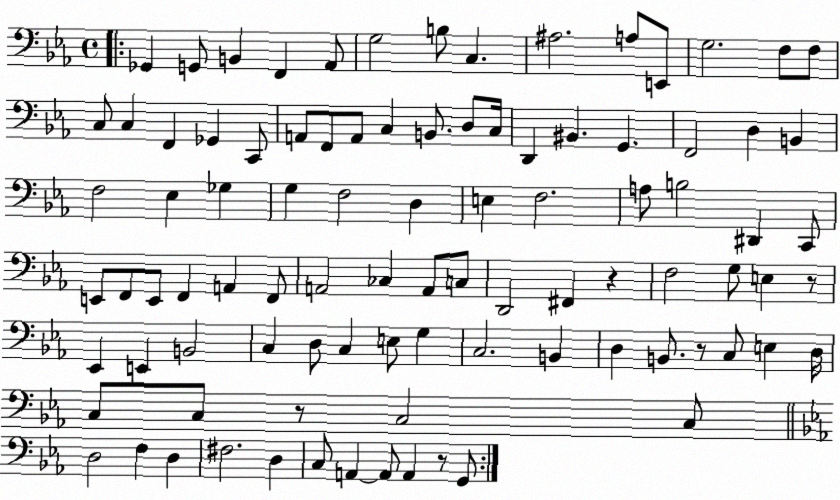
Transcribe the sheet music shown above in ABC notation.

X:1
T:
M:C
L:1/8
K:Eb clef=bass
|: _G,,2 =G,, =B,,2 F,,2 A,, | G,4 =B, C,3 | ^A,6 =A, =E,, | G,6 F, F, |
C, C,2 F,,2 _G,,2 C,, | =A,, F,, =A,, C,2 =B,,3/2 D, C,/2 | D,,2 ^B,,3 G,,3 | F,,4 D,2 =B,,2 |
F,4 E,2 _G,2 | G,2 F,4 D,2 | =E,2 F,6 | =A, =B,4 ^D,,2 C,, |
=E,, F,, =E,, F,,2 =A,,2 F,, | =A,,4 _C,2 =A,, =C, | D,,4 ^F,,2 z2 | F,4 G, =E,2 z |
E,,2 =E,,2 =B,,4 | C,2 D, C,2 =E, G,2 | C,6 =B,,2 | D,2 =B,,3/2 z C, =E,2 D,/2 |
C, C, z C,4 C, ||
K:Eb clef=bass
D,4 F,2 D,2 | ^F,6 D,2 | C, =A,,2- =A,, =A,,2 z G,, :|